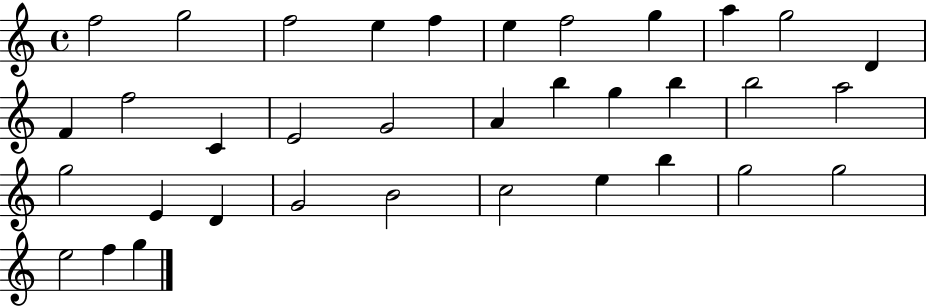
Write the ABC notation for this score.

X:1
T:
M:C
L:1/8
K:C
f4 g4 | f4 e2 f2 | e2 f4 g2 | a2 g4 D2 |
F2 f4 C2 | E4 G4 | A2 b2 g2 b2 | b4 a4 |
g4 E2 D2 | G4 B4 | c4 e2 b2 | g4 g4 |
e4 f2 g2 |]